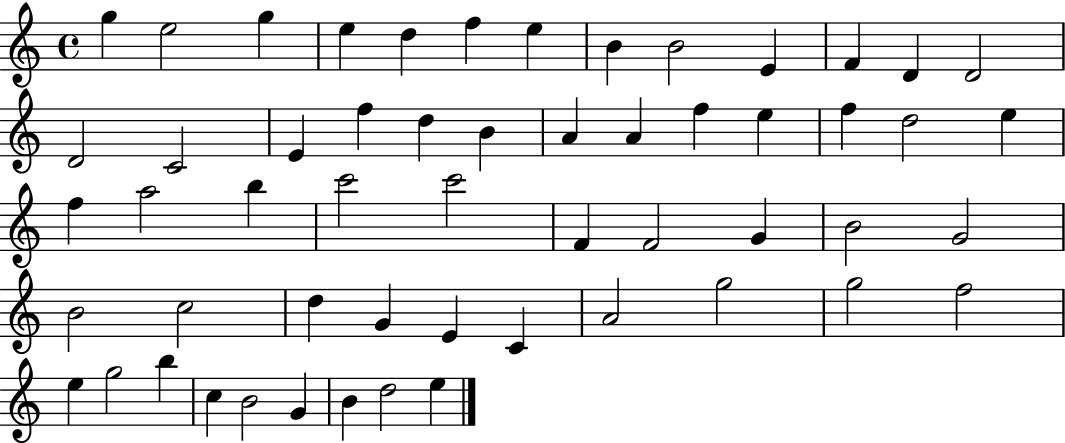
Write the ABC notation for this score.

X:1
T:
M:C
L:1/8
K:C
g2 e4 g2 | e2 d2 f2 e2 | B2 B4 E2 | F2 D2 D4 |
D4 C4 | E2 f2 d2 B2 | A2 A2 f2 e2 | f2 d4 e2 |
f2 a4 b2 | c'4 c'4 | F2 F4 G2 | B4 G4 |
B4 c4 | d2 G2 E2 C2 | A4 g4 | g4 f4 |
e2 g4 b2 | c2 B4 G2 | B2 d4 e2 |]